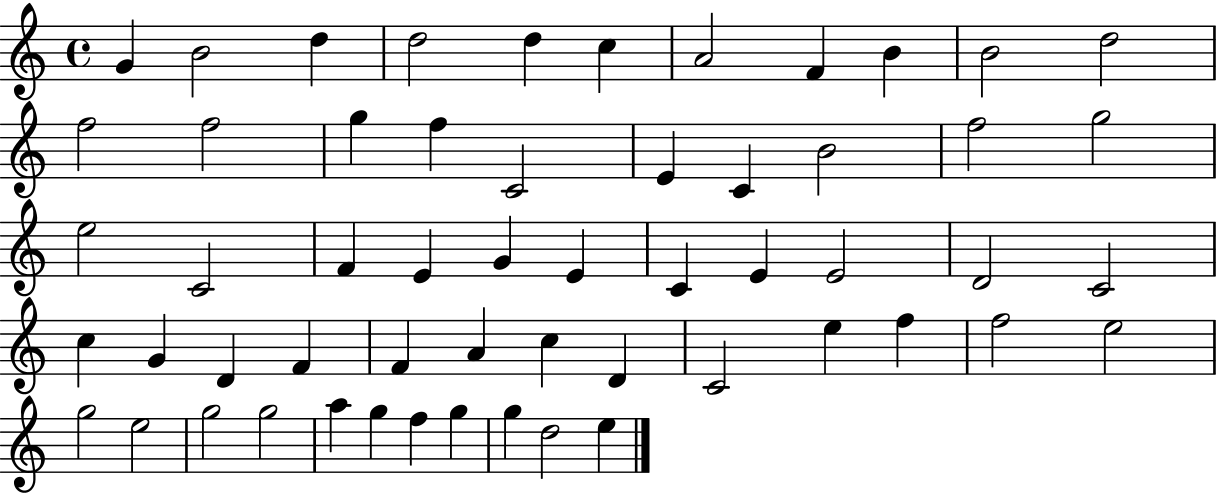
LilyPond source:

{
  \clef treble
  \time 4/4
  \defaultTimeSignature
  \key c \major
  g'4 b'2 d''4 | d''2 d''4 c''4 | a'2 f'4 b'4 | b'2 d''2 | \break f''2 f''2 | g''4 f''4 c'2 | e'4 c'4 b'2 | f''2 g''2 | \break e''2 c'2 | f'4 e'4 g'4 e'4 | c'4 e'4 e'2 | d'2 c'2 | \break c''4 g'4 d'4 f'4 | f'4 a'4 c''4 d'4 | c'2 e''4 f''4 | f''2 e''2 | \break g''2 e''2 | g''2 g''2 | a''4 g''4 f''4 g''4 | g''4 d''2 e''4 | \break \bar "|."
}